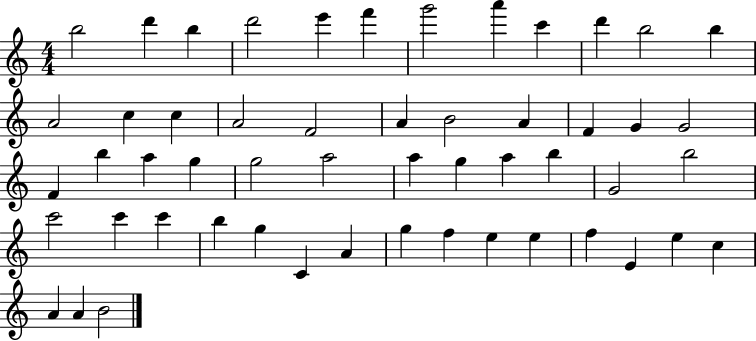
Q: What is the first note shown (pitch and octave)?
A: B5